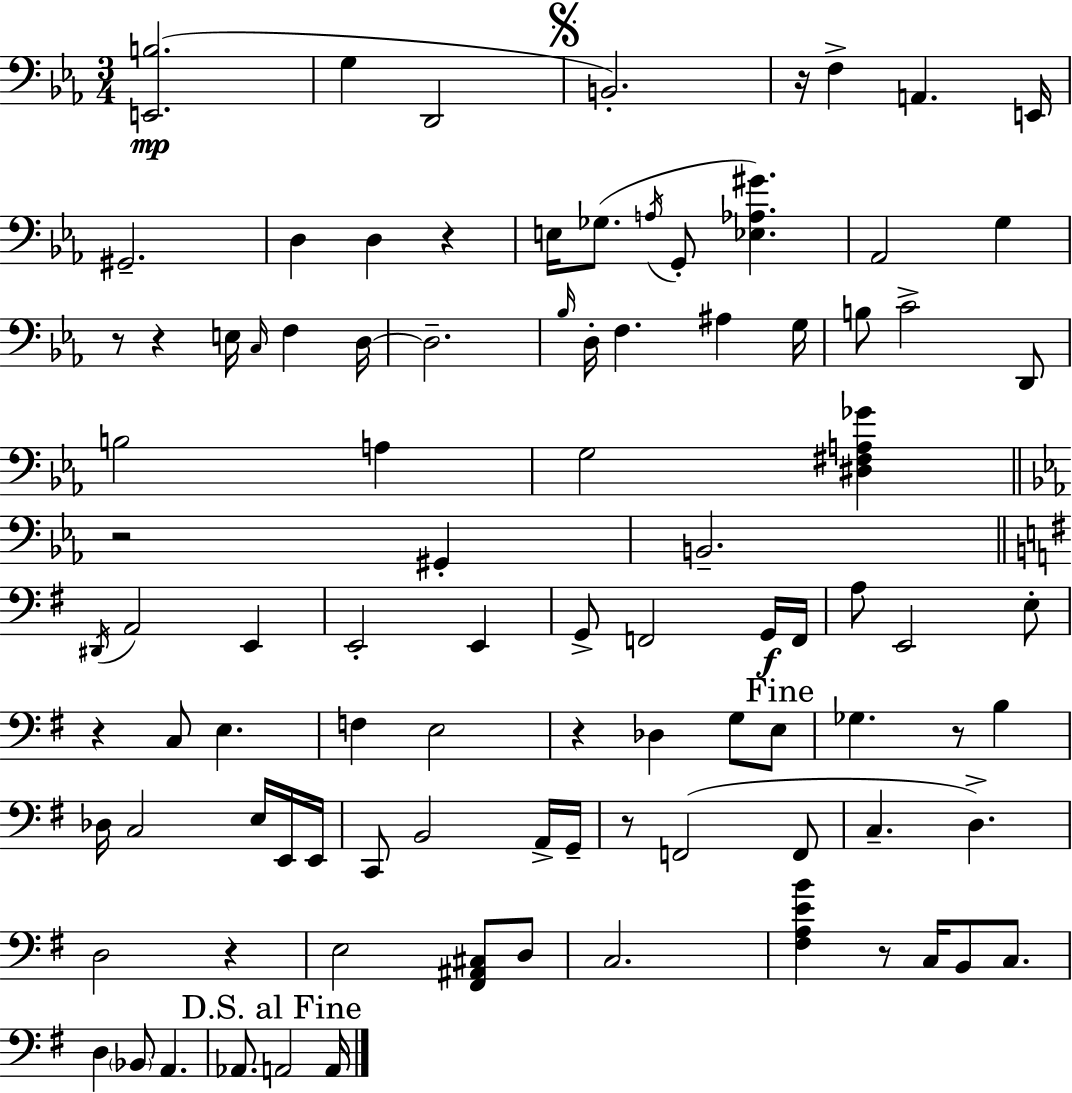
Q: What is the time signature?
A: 3/4